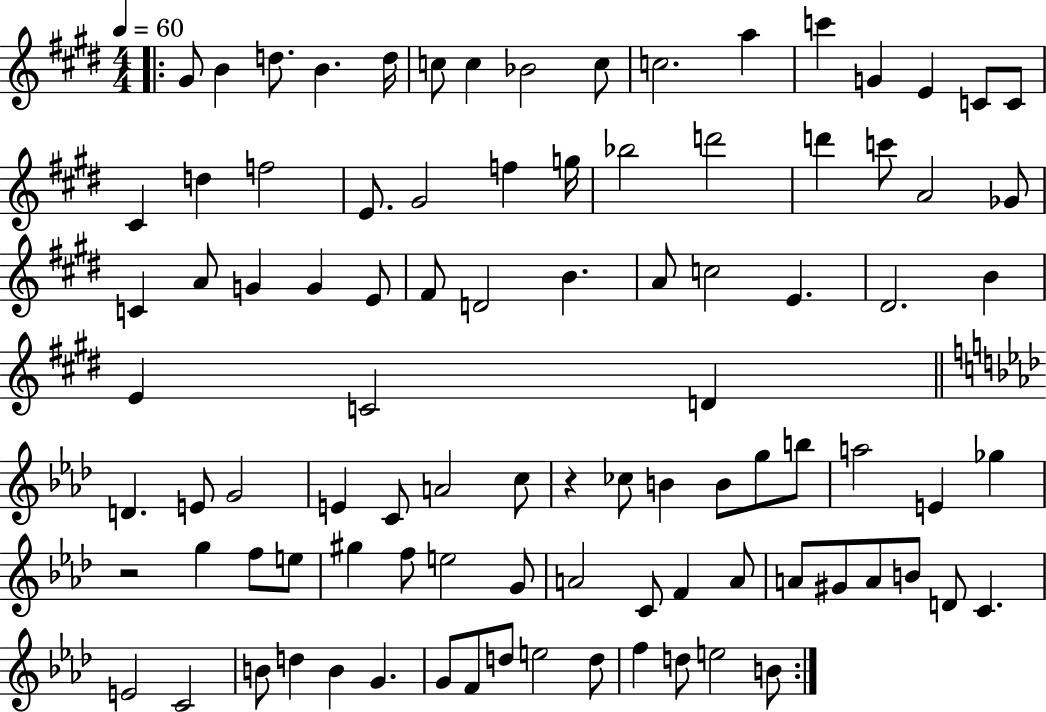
{
  \clef treble
  \numericTimeSignature
  \time 4/4
  \key e \major
  \tempo 4 = 60
  \repeat volta 2 { \bar ".|:" gis'8 b'4 d''8. b'4. d''16 | c''8 c''4 bes'2 c''8 | c''2. a''4 | c'''4 g'4 e'4 c'8 c'8 | \break cis'4 d''4 f''2 | e'8. gis'2 f''4 g''16 | bes''2 d'''2 | d'''4 c'''8 a'2 ges'8 | \break c'4 a'8 g'4 g'4 e'8 | fis'8 d'2 b'4. | a'8 c''2 e'4. | dis'2. b'4 | \break e'4 c'2 d'4 | \bar "||" \break \key f \minor d'4. e'8 g'2 | e'4 c'8 a'2 c''8 | r4 ces''8 b'4 b'8 g''8 b''8 | a''2 e'4 ges''4 | \break r2 g''4 f''8 e''8 | gis''4 f''8 e''2 g'8 | a'2 c'8 f'4 a'8 | a'8 gis'8 a'8 b'8 d'8 c'4. | \break e'2 c'2 | b'8 d''4 b'4 g'4. | g'8 f'8 d''8 e''2 d''8 | f''4 d''8 e''2 b'8 | \break }
}